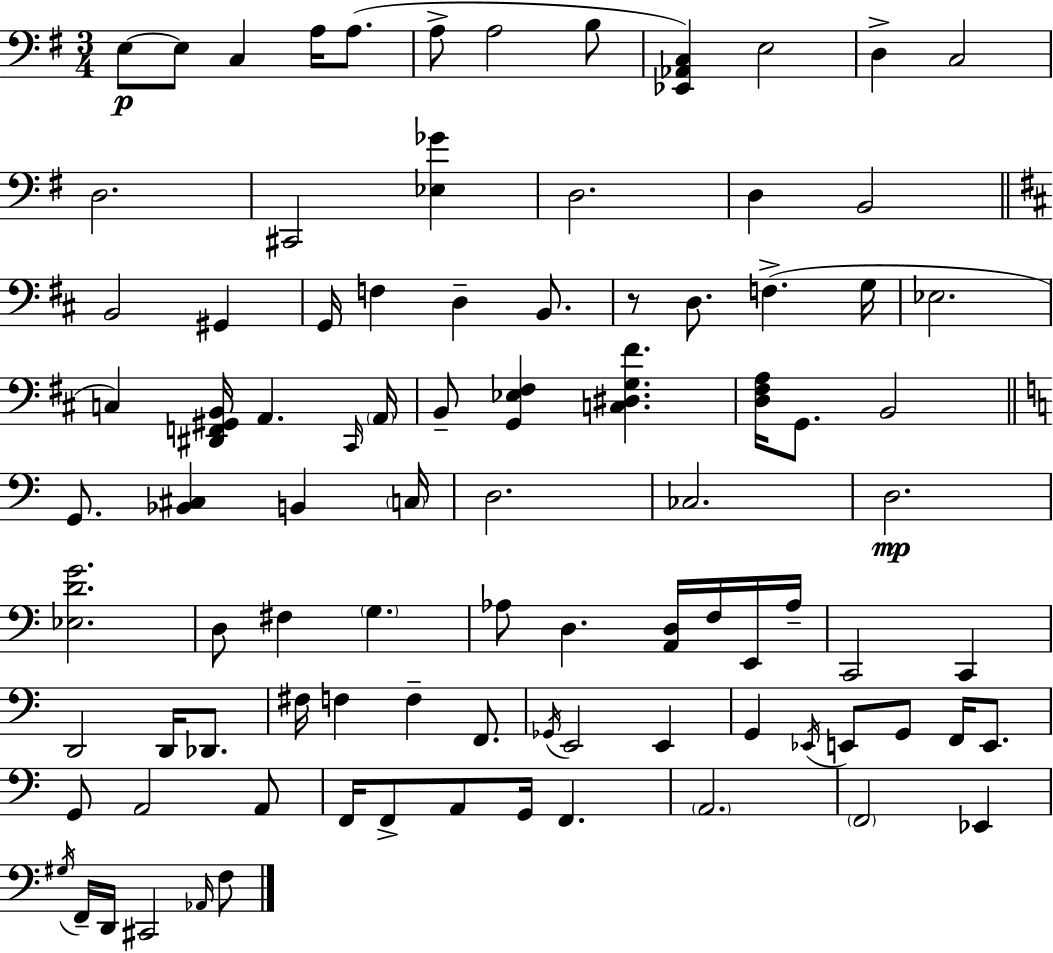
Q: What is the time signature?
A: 3/4